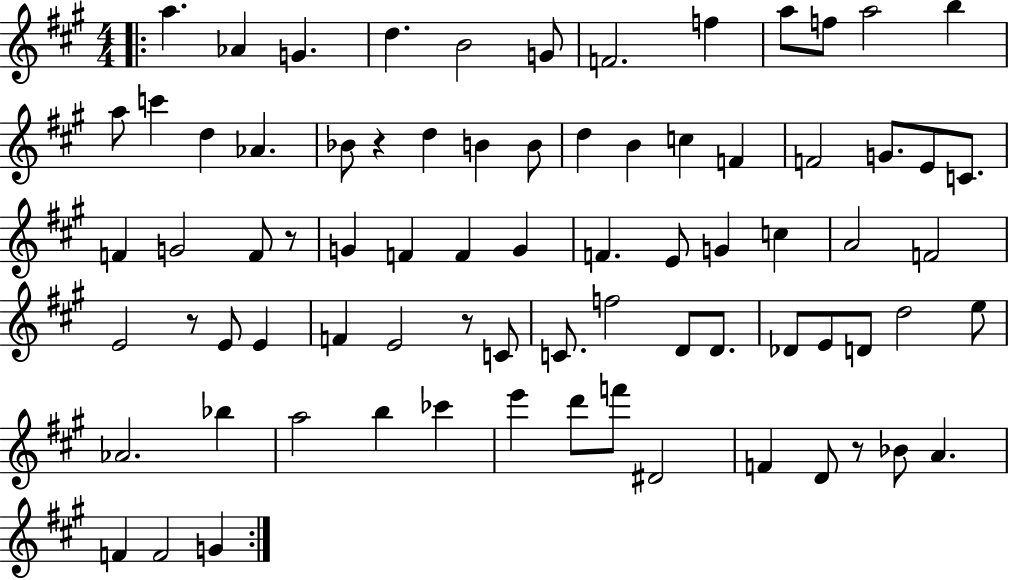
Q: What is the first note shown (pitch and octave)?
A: A5